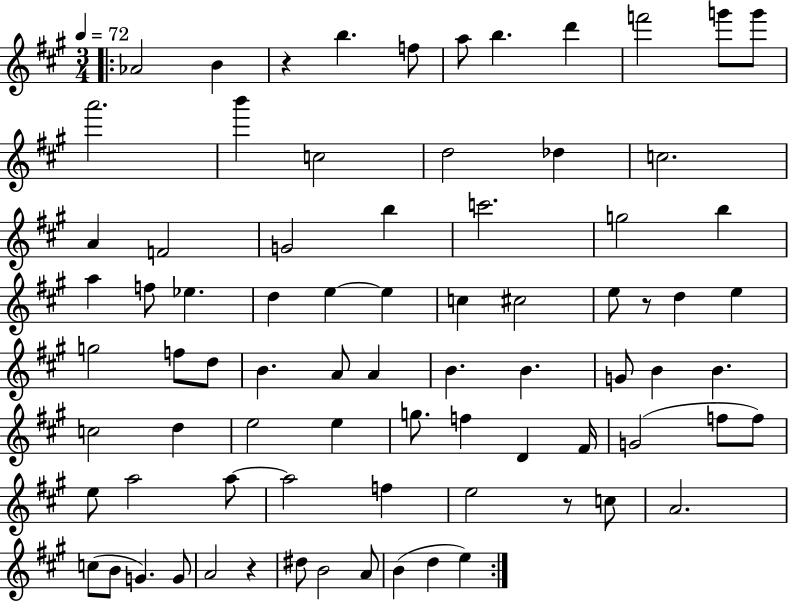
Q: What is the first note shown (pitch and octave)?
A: Ab4